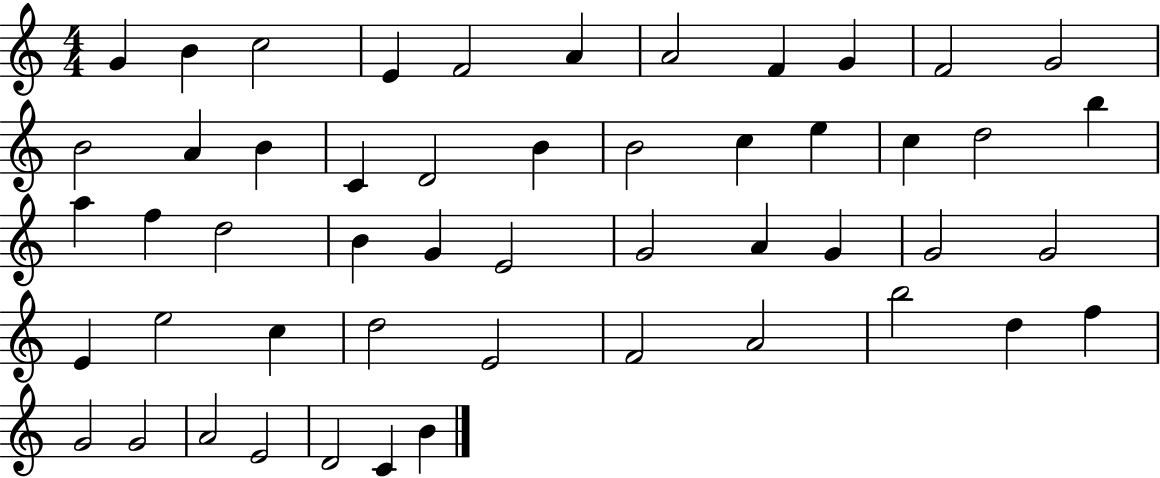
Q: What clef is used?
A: treble